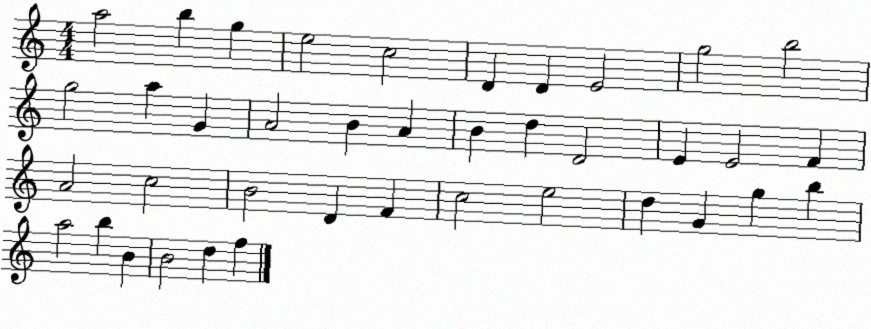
X:1
T:
M:4/4
L:1/8
K:C
a4 b2 g2 | e4 c4 | D2 D2 E4 | g4 b4 |
g4 a2 G2 | A4 B2 A2 | B2 d2 D4 | E2 E4 F2 |
A4 c4 | B4 D2 F2 | c4 e4 | d2 G2 g2 b2 |
a4 b2 B2 | B4 d2 f2 |]